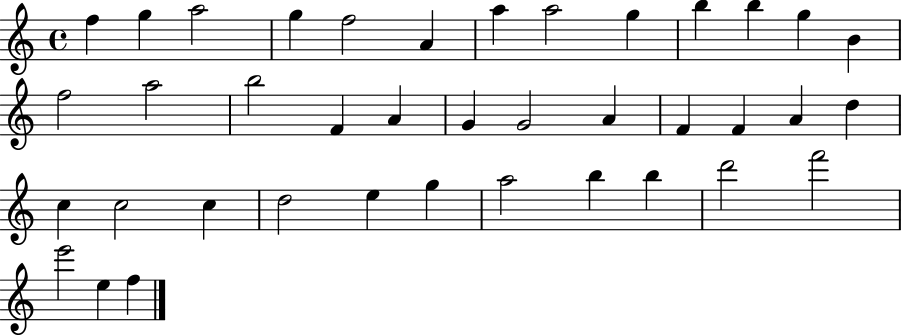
X:1
T:
M:C
L:1/8
K:C
f2 g2 a4 | g2 f4 A2 | a2 a4 g2 | b2 b2 g2 B2 |
f4 a4 | b4 F2 A2 | G2 G4 A2 | F2 F2 A2 d2 |
c2 c4 c2 | d4 e2 g2 | a4 b2 b2 | d'4 f'4 |
e'4 e2 f2 |]